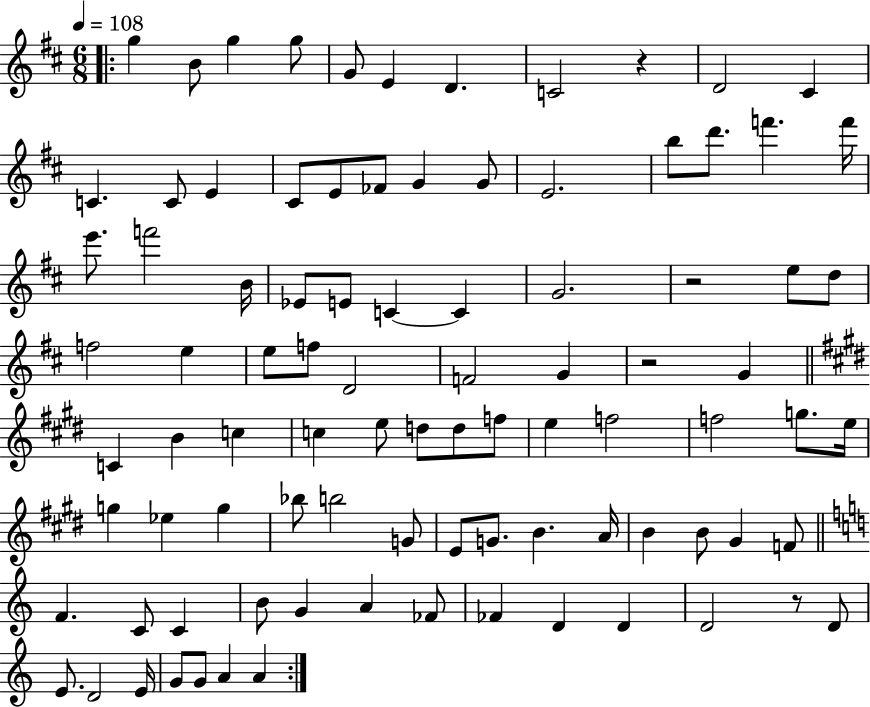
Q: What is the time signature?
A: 6/8